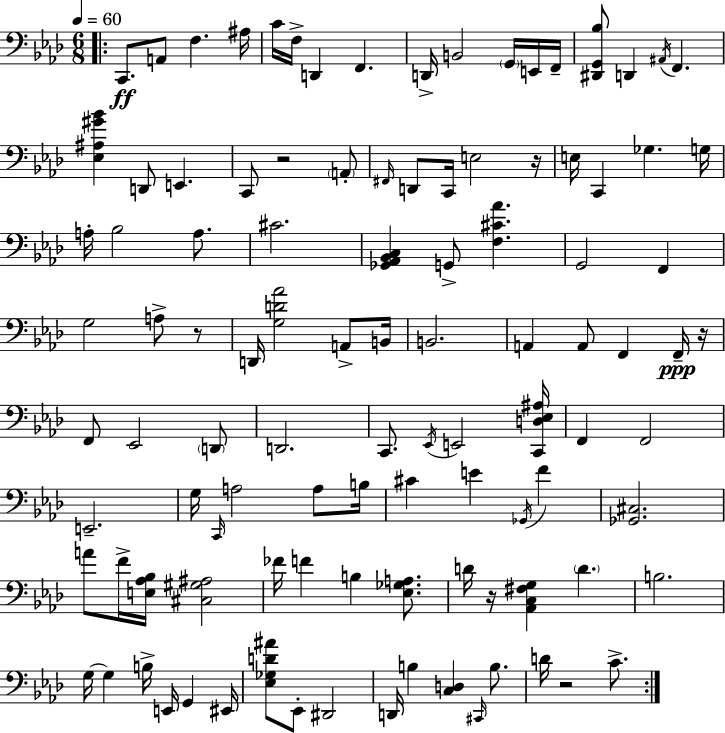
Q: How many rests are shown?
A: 6